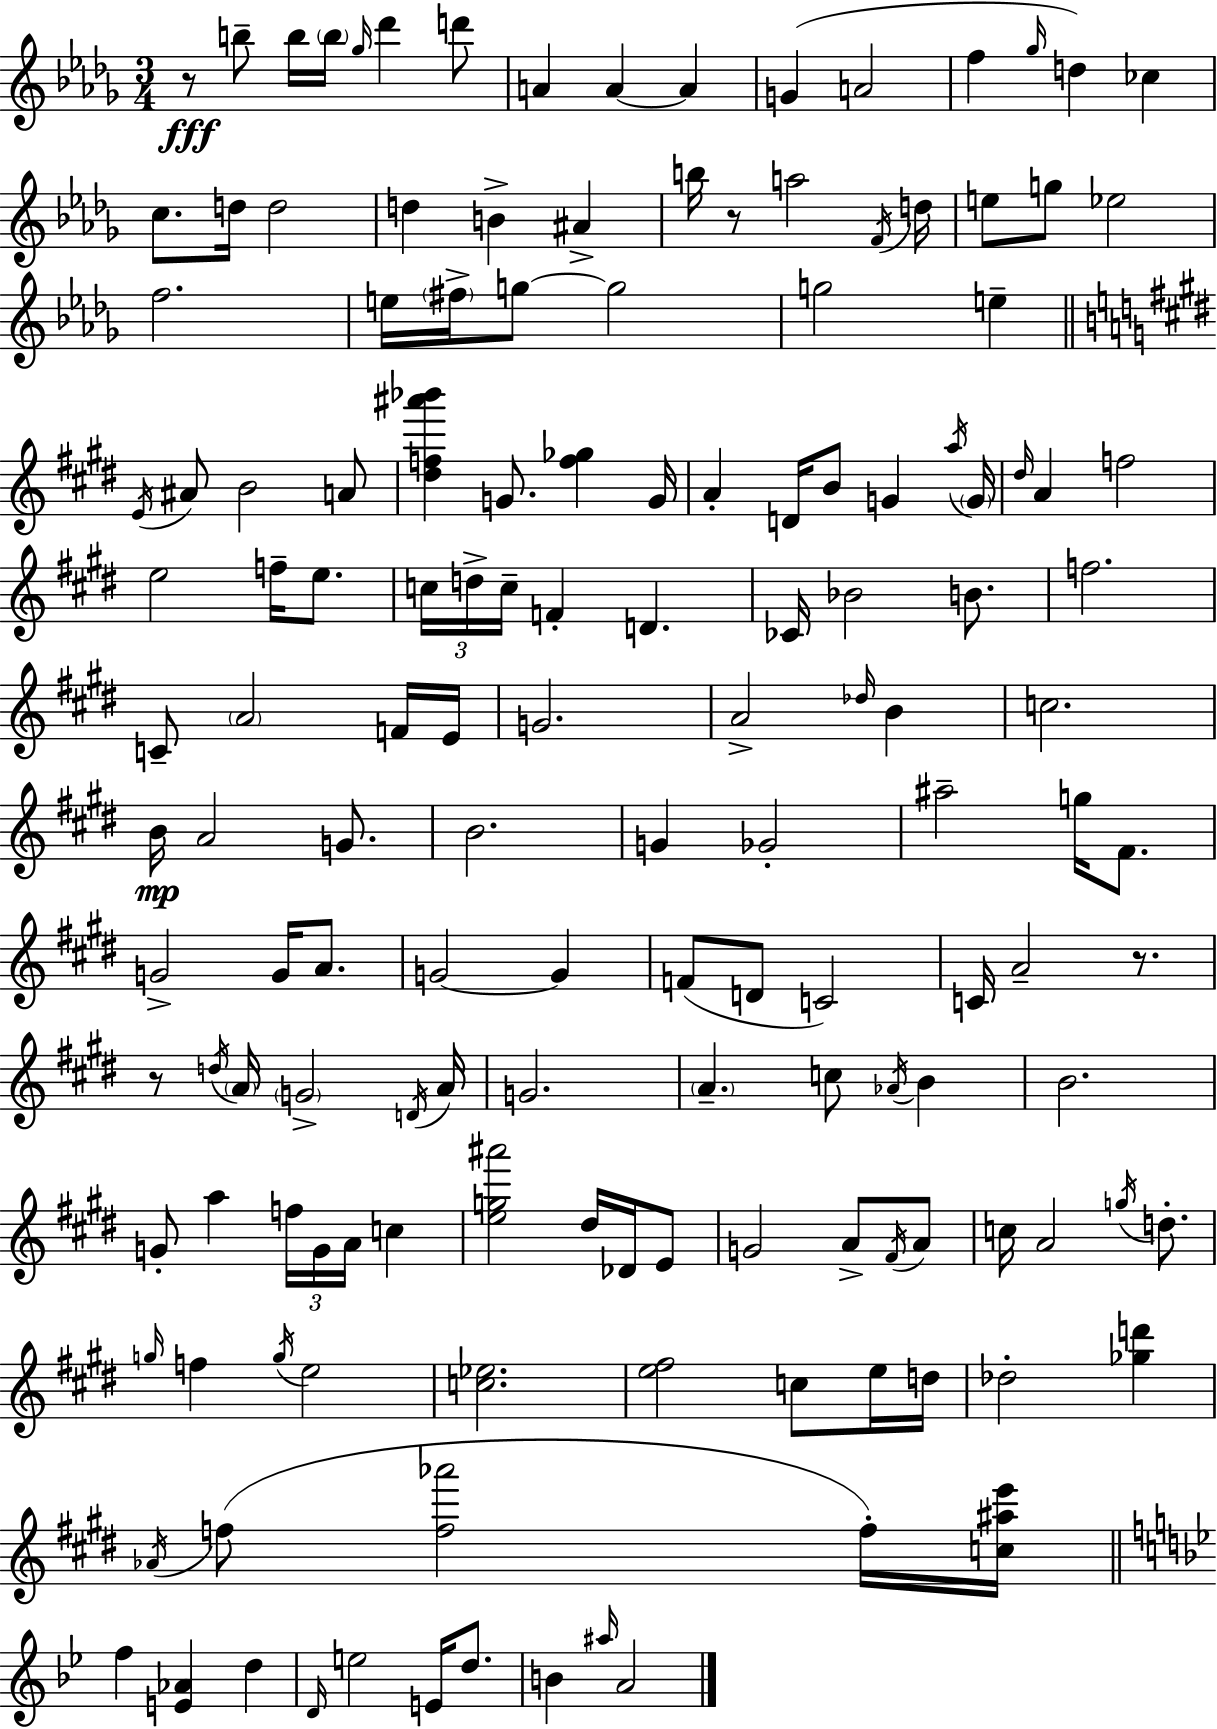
R/e B5/e B5/s B5/s {Gb5/s} Db6/q D6/e A4/q A4/q A4/q G4/q A4/h F5/q {Gb5/s} D5/q Cb5/q C5/e. D5/s D5/h D5/q B4/q A#4/q B5/s R/e A5/h {F4/s} D5/s E5/e G5/e Eb5/h F5/h. E5/s F#5/s G5/e G5/h G5/h E5/q {E4/s} A#4/e B4/h A4/e [D#5,F5,A#6,Bb6]/q G4/e. [F5,Gb5]/q G4/s A4/q D4/s B4/e G4/q {A5/s} G4/s {D#5/s} A4/q F5/h E5/h F5/s E5/e. 3(C5/s D5/s C5/s) F4/q D4/q. Cb4/s Bb4/h B4/e. F5/h. C4/e A4/h F4/s E4/s G4/h. A4/h {Db5/s} B4/q C5/h. B4/s A4/h G4/e. B4/h. G4/q Gb4/h A#5/h G5/s F#4/e. G4/h G4/s A4/e. G4/h G4/q F4/e D4/e C4/h C4/s A4/h R/e. R/e {D5/s} A4/s G4/h {D4/s} A4/s G4/h. A4/q. C5/e {Ab4/s} B4/q B4/h. G4/e A5/q 3(F5/s G4/s A4/s) C5/q [E5,G5,A#6]/h D#5/s Db4/s E4/e G4/h A4/e {F#4/s} A4/e C5/s A4/h {G5/s} D5/e. {G5/s} F5/q {G5/s} E5/h [C5,Eb5]/h. [E5,F#5]/h C5/e E5/s D5/s Db5/h [Gb5,D6]/q {Ab4/s} F5/e [F5,Ab6]/h F5/s [C5,A#5,E6]/s F5/q [E4,Ab4]/q D5/q {D4/s} E5/h E4/s D5/e. B4/q {A#5/s} A4/h